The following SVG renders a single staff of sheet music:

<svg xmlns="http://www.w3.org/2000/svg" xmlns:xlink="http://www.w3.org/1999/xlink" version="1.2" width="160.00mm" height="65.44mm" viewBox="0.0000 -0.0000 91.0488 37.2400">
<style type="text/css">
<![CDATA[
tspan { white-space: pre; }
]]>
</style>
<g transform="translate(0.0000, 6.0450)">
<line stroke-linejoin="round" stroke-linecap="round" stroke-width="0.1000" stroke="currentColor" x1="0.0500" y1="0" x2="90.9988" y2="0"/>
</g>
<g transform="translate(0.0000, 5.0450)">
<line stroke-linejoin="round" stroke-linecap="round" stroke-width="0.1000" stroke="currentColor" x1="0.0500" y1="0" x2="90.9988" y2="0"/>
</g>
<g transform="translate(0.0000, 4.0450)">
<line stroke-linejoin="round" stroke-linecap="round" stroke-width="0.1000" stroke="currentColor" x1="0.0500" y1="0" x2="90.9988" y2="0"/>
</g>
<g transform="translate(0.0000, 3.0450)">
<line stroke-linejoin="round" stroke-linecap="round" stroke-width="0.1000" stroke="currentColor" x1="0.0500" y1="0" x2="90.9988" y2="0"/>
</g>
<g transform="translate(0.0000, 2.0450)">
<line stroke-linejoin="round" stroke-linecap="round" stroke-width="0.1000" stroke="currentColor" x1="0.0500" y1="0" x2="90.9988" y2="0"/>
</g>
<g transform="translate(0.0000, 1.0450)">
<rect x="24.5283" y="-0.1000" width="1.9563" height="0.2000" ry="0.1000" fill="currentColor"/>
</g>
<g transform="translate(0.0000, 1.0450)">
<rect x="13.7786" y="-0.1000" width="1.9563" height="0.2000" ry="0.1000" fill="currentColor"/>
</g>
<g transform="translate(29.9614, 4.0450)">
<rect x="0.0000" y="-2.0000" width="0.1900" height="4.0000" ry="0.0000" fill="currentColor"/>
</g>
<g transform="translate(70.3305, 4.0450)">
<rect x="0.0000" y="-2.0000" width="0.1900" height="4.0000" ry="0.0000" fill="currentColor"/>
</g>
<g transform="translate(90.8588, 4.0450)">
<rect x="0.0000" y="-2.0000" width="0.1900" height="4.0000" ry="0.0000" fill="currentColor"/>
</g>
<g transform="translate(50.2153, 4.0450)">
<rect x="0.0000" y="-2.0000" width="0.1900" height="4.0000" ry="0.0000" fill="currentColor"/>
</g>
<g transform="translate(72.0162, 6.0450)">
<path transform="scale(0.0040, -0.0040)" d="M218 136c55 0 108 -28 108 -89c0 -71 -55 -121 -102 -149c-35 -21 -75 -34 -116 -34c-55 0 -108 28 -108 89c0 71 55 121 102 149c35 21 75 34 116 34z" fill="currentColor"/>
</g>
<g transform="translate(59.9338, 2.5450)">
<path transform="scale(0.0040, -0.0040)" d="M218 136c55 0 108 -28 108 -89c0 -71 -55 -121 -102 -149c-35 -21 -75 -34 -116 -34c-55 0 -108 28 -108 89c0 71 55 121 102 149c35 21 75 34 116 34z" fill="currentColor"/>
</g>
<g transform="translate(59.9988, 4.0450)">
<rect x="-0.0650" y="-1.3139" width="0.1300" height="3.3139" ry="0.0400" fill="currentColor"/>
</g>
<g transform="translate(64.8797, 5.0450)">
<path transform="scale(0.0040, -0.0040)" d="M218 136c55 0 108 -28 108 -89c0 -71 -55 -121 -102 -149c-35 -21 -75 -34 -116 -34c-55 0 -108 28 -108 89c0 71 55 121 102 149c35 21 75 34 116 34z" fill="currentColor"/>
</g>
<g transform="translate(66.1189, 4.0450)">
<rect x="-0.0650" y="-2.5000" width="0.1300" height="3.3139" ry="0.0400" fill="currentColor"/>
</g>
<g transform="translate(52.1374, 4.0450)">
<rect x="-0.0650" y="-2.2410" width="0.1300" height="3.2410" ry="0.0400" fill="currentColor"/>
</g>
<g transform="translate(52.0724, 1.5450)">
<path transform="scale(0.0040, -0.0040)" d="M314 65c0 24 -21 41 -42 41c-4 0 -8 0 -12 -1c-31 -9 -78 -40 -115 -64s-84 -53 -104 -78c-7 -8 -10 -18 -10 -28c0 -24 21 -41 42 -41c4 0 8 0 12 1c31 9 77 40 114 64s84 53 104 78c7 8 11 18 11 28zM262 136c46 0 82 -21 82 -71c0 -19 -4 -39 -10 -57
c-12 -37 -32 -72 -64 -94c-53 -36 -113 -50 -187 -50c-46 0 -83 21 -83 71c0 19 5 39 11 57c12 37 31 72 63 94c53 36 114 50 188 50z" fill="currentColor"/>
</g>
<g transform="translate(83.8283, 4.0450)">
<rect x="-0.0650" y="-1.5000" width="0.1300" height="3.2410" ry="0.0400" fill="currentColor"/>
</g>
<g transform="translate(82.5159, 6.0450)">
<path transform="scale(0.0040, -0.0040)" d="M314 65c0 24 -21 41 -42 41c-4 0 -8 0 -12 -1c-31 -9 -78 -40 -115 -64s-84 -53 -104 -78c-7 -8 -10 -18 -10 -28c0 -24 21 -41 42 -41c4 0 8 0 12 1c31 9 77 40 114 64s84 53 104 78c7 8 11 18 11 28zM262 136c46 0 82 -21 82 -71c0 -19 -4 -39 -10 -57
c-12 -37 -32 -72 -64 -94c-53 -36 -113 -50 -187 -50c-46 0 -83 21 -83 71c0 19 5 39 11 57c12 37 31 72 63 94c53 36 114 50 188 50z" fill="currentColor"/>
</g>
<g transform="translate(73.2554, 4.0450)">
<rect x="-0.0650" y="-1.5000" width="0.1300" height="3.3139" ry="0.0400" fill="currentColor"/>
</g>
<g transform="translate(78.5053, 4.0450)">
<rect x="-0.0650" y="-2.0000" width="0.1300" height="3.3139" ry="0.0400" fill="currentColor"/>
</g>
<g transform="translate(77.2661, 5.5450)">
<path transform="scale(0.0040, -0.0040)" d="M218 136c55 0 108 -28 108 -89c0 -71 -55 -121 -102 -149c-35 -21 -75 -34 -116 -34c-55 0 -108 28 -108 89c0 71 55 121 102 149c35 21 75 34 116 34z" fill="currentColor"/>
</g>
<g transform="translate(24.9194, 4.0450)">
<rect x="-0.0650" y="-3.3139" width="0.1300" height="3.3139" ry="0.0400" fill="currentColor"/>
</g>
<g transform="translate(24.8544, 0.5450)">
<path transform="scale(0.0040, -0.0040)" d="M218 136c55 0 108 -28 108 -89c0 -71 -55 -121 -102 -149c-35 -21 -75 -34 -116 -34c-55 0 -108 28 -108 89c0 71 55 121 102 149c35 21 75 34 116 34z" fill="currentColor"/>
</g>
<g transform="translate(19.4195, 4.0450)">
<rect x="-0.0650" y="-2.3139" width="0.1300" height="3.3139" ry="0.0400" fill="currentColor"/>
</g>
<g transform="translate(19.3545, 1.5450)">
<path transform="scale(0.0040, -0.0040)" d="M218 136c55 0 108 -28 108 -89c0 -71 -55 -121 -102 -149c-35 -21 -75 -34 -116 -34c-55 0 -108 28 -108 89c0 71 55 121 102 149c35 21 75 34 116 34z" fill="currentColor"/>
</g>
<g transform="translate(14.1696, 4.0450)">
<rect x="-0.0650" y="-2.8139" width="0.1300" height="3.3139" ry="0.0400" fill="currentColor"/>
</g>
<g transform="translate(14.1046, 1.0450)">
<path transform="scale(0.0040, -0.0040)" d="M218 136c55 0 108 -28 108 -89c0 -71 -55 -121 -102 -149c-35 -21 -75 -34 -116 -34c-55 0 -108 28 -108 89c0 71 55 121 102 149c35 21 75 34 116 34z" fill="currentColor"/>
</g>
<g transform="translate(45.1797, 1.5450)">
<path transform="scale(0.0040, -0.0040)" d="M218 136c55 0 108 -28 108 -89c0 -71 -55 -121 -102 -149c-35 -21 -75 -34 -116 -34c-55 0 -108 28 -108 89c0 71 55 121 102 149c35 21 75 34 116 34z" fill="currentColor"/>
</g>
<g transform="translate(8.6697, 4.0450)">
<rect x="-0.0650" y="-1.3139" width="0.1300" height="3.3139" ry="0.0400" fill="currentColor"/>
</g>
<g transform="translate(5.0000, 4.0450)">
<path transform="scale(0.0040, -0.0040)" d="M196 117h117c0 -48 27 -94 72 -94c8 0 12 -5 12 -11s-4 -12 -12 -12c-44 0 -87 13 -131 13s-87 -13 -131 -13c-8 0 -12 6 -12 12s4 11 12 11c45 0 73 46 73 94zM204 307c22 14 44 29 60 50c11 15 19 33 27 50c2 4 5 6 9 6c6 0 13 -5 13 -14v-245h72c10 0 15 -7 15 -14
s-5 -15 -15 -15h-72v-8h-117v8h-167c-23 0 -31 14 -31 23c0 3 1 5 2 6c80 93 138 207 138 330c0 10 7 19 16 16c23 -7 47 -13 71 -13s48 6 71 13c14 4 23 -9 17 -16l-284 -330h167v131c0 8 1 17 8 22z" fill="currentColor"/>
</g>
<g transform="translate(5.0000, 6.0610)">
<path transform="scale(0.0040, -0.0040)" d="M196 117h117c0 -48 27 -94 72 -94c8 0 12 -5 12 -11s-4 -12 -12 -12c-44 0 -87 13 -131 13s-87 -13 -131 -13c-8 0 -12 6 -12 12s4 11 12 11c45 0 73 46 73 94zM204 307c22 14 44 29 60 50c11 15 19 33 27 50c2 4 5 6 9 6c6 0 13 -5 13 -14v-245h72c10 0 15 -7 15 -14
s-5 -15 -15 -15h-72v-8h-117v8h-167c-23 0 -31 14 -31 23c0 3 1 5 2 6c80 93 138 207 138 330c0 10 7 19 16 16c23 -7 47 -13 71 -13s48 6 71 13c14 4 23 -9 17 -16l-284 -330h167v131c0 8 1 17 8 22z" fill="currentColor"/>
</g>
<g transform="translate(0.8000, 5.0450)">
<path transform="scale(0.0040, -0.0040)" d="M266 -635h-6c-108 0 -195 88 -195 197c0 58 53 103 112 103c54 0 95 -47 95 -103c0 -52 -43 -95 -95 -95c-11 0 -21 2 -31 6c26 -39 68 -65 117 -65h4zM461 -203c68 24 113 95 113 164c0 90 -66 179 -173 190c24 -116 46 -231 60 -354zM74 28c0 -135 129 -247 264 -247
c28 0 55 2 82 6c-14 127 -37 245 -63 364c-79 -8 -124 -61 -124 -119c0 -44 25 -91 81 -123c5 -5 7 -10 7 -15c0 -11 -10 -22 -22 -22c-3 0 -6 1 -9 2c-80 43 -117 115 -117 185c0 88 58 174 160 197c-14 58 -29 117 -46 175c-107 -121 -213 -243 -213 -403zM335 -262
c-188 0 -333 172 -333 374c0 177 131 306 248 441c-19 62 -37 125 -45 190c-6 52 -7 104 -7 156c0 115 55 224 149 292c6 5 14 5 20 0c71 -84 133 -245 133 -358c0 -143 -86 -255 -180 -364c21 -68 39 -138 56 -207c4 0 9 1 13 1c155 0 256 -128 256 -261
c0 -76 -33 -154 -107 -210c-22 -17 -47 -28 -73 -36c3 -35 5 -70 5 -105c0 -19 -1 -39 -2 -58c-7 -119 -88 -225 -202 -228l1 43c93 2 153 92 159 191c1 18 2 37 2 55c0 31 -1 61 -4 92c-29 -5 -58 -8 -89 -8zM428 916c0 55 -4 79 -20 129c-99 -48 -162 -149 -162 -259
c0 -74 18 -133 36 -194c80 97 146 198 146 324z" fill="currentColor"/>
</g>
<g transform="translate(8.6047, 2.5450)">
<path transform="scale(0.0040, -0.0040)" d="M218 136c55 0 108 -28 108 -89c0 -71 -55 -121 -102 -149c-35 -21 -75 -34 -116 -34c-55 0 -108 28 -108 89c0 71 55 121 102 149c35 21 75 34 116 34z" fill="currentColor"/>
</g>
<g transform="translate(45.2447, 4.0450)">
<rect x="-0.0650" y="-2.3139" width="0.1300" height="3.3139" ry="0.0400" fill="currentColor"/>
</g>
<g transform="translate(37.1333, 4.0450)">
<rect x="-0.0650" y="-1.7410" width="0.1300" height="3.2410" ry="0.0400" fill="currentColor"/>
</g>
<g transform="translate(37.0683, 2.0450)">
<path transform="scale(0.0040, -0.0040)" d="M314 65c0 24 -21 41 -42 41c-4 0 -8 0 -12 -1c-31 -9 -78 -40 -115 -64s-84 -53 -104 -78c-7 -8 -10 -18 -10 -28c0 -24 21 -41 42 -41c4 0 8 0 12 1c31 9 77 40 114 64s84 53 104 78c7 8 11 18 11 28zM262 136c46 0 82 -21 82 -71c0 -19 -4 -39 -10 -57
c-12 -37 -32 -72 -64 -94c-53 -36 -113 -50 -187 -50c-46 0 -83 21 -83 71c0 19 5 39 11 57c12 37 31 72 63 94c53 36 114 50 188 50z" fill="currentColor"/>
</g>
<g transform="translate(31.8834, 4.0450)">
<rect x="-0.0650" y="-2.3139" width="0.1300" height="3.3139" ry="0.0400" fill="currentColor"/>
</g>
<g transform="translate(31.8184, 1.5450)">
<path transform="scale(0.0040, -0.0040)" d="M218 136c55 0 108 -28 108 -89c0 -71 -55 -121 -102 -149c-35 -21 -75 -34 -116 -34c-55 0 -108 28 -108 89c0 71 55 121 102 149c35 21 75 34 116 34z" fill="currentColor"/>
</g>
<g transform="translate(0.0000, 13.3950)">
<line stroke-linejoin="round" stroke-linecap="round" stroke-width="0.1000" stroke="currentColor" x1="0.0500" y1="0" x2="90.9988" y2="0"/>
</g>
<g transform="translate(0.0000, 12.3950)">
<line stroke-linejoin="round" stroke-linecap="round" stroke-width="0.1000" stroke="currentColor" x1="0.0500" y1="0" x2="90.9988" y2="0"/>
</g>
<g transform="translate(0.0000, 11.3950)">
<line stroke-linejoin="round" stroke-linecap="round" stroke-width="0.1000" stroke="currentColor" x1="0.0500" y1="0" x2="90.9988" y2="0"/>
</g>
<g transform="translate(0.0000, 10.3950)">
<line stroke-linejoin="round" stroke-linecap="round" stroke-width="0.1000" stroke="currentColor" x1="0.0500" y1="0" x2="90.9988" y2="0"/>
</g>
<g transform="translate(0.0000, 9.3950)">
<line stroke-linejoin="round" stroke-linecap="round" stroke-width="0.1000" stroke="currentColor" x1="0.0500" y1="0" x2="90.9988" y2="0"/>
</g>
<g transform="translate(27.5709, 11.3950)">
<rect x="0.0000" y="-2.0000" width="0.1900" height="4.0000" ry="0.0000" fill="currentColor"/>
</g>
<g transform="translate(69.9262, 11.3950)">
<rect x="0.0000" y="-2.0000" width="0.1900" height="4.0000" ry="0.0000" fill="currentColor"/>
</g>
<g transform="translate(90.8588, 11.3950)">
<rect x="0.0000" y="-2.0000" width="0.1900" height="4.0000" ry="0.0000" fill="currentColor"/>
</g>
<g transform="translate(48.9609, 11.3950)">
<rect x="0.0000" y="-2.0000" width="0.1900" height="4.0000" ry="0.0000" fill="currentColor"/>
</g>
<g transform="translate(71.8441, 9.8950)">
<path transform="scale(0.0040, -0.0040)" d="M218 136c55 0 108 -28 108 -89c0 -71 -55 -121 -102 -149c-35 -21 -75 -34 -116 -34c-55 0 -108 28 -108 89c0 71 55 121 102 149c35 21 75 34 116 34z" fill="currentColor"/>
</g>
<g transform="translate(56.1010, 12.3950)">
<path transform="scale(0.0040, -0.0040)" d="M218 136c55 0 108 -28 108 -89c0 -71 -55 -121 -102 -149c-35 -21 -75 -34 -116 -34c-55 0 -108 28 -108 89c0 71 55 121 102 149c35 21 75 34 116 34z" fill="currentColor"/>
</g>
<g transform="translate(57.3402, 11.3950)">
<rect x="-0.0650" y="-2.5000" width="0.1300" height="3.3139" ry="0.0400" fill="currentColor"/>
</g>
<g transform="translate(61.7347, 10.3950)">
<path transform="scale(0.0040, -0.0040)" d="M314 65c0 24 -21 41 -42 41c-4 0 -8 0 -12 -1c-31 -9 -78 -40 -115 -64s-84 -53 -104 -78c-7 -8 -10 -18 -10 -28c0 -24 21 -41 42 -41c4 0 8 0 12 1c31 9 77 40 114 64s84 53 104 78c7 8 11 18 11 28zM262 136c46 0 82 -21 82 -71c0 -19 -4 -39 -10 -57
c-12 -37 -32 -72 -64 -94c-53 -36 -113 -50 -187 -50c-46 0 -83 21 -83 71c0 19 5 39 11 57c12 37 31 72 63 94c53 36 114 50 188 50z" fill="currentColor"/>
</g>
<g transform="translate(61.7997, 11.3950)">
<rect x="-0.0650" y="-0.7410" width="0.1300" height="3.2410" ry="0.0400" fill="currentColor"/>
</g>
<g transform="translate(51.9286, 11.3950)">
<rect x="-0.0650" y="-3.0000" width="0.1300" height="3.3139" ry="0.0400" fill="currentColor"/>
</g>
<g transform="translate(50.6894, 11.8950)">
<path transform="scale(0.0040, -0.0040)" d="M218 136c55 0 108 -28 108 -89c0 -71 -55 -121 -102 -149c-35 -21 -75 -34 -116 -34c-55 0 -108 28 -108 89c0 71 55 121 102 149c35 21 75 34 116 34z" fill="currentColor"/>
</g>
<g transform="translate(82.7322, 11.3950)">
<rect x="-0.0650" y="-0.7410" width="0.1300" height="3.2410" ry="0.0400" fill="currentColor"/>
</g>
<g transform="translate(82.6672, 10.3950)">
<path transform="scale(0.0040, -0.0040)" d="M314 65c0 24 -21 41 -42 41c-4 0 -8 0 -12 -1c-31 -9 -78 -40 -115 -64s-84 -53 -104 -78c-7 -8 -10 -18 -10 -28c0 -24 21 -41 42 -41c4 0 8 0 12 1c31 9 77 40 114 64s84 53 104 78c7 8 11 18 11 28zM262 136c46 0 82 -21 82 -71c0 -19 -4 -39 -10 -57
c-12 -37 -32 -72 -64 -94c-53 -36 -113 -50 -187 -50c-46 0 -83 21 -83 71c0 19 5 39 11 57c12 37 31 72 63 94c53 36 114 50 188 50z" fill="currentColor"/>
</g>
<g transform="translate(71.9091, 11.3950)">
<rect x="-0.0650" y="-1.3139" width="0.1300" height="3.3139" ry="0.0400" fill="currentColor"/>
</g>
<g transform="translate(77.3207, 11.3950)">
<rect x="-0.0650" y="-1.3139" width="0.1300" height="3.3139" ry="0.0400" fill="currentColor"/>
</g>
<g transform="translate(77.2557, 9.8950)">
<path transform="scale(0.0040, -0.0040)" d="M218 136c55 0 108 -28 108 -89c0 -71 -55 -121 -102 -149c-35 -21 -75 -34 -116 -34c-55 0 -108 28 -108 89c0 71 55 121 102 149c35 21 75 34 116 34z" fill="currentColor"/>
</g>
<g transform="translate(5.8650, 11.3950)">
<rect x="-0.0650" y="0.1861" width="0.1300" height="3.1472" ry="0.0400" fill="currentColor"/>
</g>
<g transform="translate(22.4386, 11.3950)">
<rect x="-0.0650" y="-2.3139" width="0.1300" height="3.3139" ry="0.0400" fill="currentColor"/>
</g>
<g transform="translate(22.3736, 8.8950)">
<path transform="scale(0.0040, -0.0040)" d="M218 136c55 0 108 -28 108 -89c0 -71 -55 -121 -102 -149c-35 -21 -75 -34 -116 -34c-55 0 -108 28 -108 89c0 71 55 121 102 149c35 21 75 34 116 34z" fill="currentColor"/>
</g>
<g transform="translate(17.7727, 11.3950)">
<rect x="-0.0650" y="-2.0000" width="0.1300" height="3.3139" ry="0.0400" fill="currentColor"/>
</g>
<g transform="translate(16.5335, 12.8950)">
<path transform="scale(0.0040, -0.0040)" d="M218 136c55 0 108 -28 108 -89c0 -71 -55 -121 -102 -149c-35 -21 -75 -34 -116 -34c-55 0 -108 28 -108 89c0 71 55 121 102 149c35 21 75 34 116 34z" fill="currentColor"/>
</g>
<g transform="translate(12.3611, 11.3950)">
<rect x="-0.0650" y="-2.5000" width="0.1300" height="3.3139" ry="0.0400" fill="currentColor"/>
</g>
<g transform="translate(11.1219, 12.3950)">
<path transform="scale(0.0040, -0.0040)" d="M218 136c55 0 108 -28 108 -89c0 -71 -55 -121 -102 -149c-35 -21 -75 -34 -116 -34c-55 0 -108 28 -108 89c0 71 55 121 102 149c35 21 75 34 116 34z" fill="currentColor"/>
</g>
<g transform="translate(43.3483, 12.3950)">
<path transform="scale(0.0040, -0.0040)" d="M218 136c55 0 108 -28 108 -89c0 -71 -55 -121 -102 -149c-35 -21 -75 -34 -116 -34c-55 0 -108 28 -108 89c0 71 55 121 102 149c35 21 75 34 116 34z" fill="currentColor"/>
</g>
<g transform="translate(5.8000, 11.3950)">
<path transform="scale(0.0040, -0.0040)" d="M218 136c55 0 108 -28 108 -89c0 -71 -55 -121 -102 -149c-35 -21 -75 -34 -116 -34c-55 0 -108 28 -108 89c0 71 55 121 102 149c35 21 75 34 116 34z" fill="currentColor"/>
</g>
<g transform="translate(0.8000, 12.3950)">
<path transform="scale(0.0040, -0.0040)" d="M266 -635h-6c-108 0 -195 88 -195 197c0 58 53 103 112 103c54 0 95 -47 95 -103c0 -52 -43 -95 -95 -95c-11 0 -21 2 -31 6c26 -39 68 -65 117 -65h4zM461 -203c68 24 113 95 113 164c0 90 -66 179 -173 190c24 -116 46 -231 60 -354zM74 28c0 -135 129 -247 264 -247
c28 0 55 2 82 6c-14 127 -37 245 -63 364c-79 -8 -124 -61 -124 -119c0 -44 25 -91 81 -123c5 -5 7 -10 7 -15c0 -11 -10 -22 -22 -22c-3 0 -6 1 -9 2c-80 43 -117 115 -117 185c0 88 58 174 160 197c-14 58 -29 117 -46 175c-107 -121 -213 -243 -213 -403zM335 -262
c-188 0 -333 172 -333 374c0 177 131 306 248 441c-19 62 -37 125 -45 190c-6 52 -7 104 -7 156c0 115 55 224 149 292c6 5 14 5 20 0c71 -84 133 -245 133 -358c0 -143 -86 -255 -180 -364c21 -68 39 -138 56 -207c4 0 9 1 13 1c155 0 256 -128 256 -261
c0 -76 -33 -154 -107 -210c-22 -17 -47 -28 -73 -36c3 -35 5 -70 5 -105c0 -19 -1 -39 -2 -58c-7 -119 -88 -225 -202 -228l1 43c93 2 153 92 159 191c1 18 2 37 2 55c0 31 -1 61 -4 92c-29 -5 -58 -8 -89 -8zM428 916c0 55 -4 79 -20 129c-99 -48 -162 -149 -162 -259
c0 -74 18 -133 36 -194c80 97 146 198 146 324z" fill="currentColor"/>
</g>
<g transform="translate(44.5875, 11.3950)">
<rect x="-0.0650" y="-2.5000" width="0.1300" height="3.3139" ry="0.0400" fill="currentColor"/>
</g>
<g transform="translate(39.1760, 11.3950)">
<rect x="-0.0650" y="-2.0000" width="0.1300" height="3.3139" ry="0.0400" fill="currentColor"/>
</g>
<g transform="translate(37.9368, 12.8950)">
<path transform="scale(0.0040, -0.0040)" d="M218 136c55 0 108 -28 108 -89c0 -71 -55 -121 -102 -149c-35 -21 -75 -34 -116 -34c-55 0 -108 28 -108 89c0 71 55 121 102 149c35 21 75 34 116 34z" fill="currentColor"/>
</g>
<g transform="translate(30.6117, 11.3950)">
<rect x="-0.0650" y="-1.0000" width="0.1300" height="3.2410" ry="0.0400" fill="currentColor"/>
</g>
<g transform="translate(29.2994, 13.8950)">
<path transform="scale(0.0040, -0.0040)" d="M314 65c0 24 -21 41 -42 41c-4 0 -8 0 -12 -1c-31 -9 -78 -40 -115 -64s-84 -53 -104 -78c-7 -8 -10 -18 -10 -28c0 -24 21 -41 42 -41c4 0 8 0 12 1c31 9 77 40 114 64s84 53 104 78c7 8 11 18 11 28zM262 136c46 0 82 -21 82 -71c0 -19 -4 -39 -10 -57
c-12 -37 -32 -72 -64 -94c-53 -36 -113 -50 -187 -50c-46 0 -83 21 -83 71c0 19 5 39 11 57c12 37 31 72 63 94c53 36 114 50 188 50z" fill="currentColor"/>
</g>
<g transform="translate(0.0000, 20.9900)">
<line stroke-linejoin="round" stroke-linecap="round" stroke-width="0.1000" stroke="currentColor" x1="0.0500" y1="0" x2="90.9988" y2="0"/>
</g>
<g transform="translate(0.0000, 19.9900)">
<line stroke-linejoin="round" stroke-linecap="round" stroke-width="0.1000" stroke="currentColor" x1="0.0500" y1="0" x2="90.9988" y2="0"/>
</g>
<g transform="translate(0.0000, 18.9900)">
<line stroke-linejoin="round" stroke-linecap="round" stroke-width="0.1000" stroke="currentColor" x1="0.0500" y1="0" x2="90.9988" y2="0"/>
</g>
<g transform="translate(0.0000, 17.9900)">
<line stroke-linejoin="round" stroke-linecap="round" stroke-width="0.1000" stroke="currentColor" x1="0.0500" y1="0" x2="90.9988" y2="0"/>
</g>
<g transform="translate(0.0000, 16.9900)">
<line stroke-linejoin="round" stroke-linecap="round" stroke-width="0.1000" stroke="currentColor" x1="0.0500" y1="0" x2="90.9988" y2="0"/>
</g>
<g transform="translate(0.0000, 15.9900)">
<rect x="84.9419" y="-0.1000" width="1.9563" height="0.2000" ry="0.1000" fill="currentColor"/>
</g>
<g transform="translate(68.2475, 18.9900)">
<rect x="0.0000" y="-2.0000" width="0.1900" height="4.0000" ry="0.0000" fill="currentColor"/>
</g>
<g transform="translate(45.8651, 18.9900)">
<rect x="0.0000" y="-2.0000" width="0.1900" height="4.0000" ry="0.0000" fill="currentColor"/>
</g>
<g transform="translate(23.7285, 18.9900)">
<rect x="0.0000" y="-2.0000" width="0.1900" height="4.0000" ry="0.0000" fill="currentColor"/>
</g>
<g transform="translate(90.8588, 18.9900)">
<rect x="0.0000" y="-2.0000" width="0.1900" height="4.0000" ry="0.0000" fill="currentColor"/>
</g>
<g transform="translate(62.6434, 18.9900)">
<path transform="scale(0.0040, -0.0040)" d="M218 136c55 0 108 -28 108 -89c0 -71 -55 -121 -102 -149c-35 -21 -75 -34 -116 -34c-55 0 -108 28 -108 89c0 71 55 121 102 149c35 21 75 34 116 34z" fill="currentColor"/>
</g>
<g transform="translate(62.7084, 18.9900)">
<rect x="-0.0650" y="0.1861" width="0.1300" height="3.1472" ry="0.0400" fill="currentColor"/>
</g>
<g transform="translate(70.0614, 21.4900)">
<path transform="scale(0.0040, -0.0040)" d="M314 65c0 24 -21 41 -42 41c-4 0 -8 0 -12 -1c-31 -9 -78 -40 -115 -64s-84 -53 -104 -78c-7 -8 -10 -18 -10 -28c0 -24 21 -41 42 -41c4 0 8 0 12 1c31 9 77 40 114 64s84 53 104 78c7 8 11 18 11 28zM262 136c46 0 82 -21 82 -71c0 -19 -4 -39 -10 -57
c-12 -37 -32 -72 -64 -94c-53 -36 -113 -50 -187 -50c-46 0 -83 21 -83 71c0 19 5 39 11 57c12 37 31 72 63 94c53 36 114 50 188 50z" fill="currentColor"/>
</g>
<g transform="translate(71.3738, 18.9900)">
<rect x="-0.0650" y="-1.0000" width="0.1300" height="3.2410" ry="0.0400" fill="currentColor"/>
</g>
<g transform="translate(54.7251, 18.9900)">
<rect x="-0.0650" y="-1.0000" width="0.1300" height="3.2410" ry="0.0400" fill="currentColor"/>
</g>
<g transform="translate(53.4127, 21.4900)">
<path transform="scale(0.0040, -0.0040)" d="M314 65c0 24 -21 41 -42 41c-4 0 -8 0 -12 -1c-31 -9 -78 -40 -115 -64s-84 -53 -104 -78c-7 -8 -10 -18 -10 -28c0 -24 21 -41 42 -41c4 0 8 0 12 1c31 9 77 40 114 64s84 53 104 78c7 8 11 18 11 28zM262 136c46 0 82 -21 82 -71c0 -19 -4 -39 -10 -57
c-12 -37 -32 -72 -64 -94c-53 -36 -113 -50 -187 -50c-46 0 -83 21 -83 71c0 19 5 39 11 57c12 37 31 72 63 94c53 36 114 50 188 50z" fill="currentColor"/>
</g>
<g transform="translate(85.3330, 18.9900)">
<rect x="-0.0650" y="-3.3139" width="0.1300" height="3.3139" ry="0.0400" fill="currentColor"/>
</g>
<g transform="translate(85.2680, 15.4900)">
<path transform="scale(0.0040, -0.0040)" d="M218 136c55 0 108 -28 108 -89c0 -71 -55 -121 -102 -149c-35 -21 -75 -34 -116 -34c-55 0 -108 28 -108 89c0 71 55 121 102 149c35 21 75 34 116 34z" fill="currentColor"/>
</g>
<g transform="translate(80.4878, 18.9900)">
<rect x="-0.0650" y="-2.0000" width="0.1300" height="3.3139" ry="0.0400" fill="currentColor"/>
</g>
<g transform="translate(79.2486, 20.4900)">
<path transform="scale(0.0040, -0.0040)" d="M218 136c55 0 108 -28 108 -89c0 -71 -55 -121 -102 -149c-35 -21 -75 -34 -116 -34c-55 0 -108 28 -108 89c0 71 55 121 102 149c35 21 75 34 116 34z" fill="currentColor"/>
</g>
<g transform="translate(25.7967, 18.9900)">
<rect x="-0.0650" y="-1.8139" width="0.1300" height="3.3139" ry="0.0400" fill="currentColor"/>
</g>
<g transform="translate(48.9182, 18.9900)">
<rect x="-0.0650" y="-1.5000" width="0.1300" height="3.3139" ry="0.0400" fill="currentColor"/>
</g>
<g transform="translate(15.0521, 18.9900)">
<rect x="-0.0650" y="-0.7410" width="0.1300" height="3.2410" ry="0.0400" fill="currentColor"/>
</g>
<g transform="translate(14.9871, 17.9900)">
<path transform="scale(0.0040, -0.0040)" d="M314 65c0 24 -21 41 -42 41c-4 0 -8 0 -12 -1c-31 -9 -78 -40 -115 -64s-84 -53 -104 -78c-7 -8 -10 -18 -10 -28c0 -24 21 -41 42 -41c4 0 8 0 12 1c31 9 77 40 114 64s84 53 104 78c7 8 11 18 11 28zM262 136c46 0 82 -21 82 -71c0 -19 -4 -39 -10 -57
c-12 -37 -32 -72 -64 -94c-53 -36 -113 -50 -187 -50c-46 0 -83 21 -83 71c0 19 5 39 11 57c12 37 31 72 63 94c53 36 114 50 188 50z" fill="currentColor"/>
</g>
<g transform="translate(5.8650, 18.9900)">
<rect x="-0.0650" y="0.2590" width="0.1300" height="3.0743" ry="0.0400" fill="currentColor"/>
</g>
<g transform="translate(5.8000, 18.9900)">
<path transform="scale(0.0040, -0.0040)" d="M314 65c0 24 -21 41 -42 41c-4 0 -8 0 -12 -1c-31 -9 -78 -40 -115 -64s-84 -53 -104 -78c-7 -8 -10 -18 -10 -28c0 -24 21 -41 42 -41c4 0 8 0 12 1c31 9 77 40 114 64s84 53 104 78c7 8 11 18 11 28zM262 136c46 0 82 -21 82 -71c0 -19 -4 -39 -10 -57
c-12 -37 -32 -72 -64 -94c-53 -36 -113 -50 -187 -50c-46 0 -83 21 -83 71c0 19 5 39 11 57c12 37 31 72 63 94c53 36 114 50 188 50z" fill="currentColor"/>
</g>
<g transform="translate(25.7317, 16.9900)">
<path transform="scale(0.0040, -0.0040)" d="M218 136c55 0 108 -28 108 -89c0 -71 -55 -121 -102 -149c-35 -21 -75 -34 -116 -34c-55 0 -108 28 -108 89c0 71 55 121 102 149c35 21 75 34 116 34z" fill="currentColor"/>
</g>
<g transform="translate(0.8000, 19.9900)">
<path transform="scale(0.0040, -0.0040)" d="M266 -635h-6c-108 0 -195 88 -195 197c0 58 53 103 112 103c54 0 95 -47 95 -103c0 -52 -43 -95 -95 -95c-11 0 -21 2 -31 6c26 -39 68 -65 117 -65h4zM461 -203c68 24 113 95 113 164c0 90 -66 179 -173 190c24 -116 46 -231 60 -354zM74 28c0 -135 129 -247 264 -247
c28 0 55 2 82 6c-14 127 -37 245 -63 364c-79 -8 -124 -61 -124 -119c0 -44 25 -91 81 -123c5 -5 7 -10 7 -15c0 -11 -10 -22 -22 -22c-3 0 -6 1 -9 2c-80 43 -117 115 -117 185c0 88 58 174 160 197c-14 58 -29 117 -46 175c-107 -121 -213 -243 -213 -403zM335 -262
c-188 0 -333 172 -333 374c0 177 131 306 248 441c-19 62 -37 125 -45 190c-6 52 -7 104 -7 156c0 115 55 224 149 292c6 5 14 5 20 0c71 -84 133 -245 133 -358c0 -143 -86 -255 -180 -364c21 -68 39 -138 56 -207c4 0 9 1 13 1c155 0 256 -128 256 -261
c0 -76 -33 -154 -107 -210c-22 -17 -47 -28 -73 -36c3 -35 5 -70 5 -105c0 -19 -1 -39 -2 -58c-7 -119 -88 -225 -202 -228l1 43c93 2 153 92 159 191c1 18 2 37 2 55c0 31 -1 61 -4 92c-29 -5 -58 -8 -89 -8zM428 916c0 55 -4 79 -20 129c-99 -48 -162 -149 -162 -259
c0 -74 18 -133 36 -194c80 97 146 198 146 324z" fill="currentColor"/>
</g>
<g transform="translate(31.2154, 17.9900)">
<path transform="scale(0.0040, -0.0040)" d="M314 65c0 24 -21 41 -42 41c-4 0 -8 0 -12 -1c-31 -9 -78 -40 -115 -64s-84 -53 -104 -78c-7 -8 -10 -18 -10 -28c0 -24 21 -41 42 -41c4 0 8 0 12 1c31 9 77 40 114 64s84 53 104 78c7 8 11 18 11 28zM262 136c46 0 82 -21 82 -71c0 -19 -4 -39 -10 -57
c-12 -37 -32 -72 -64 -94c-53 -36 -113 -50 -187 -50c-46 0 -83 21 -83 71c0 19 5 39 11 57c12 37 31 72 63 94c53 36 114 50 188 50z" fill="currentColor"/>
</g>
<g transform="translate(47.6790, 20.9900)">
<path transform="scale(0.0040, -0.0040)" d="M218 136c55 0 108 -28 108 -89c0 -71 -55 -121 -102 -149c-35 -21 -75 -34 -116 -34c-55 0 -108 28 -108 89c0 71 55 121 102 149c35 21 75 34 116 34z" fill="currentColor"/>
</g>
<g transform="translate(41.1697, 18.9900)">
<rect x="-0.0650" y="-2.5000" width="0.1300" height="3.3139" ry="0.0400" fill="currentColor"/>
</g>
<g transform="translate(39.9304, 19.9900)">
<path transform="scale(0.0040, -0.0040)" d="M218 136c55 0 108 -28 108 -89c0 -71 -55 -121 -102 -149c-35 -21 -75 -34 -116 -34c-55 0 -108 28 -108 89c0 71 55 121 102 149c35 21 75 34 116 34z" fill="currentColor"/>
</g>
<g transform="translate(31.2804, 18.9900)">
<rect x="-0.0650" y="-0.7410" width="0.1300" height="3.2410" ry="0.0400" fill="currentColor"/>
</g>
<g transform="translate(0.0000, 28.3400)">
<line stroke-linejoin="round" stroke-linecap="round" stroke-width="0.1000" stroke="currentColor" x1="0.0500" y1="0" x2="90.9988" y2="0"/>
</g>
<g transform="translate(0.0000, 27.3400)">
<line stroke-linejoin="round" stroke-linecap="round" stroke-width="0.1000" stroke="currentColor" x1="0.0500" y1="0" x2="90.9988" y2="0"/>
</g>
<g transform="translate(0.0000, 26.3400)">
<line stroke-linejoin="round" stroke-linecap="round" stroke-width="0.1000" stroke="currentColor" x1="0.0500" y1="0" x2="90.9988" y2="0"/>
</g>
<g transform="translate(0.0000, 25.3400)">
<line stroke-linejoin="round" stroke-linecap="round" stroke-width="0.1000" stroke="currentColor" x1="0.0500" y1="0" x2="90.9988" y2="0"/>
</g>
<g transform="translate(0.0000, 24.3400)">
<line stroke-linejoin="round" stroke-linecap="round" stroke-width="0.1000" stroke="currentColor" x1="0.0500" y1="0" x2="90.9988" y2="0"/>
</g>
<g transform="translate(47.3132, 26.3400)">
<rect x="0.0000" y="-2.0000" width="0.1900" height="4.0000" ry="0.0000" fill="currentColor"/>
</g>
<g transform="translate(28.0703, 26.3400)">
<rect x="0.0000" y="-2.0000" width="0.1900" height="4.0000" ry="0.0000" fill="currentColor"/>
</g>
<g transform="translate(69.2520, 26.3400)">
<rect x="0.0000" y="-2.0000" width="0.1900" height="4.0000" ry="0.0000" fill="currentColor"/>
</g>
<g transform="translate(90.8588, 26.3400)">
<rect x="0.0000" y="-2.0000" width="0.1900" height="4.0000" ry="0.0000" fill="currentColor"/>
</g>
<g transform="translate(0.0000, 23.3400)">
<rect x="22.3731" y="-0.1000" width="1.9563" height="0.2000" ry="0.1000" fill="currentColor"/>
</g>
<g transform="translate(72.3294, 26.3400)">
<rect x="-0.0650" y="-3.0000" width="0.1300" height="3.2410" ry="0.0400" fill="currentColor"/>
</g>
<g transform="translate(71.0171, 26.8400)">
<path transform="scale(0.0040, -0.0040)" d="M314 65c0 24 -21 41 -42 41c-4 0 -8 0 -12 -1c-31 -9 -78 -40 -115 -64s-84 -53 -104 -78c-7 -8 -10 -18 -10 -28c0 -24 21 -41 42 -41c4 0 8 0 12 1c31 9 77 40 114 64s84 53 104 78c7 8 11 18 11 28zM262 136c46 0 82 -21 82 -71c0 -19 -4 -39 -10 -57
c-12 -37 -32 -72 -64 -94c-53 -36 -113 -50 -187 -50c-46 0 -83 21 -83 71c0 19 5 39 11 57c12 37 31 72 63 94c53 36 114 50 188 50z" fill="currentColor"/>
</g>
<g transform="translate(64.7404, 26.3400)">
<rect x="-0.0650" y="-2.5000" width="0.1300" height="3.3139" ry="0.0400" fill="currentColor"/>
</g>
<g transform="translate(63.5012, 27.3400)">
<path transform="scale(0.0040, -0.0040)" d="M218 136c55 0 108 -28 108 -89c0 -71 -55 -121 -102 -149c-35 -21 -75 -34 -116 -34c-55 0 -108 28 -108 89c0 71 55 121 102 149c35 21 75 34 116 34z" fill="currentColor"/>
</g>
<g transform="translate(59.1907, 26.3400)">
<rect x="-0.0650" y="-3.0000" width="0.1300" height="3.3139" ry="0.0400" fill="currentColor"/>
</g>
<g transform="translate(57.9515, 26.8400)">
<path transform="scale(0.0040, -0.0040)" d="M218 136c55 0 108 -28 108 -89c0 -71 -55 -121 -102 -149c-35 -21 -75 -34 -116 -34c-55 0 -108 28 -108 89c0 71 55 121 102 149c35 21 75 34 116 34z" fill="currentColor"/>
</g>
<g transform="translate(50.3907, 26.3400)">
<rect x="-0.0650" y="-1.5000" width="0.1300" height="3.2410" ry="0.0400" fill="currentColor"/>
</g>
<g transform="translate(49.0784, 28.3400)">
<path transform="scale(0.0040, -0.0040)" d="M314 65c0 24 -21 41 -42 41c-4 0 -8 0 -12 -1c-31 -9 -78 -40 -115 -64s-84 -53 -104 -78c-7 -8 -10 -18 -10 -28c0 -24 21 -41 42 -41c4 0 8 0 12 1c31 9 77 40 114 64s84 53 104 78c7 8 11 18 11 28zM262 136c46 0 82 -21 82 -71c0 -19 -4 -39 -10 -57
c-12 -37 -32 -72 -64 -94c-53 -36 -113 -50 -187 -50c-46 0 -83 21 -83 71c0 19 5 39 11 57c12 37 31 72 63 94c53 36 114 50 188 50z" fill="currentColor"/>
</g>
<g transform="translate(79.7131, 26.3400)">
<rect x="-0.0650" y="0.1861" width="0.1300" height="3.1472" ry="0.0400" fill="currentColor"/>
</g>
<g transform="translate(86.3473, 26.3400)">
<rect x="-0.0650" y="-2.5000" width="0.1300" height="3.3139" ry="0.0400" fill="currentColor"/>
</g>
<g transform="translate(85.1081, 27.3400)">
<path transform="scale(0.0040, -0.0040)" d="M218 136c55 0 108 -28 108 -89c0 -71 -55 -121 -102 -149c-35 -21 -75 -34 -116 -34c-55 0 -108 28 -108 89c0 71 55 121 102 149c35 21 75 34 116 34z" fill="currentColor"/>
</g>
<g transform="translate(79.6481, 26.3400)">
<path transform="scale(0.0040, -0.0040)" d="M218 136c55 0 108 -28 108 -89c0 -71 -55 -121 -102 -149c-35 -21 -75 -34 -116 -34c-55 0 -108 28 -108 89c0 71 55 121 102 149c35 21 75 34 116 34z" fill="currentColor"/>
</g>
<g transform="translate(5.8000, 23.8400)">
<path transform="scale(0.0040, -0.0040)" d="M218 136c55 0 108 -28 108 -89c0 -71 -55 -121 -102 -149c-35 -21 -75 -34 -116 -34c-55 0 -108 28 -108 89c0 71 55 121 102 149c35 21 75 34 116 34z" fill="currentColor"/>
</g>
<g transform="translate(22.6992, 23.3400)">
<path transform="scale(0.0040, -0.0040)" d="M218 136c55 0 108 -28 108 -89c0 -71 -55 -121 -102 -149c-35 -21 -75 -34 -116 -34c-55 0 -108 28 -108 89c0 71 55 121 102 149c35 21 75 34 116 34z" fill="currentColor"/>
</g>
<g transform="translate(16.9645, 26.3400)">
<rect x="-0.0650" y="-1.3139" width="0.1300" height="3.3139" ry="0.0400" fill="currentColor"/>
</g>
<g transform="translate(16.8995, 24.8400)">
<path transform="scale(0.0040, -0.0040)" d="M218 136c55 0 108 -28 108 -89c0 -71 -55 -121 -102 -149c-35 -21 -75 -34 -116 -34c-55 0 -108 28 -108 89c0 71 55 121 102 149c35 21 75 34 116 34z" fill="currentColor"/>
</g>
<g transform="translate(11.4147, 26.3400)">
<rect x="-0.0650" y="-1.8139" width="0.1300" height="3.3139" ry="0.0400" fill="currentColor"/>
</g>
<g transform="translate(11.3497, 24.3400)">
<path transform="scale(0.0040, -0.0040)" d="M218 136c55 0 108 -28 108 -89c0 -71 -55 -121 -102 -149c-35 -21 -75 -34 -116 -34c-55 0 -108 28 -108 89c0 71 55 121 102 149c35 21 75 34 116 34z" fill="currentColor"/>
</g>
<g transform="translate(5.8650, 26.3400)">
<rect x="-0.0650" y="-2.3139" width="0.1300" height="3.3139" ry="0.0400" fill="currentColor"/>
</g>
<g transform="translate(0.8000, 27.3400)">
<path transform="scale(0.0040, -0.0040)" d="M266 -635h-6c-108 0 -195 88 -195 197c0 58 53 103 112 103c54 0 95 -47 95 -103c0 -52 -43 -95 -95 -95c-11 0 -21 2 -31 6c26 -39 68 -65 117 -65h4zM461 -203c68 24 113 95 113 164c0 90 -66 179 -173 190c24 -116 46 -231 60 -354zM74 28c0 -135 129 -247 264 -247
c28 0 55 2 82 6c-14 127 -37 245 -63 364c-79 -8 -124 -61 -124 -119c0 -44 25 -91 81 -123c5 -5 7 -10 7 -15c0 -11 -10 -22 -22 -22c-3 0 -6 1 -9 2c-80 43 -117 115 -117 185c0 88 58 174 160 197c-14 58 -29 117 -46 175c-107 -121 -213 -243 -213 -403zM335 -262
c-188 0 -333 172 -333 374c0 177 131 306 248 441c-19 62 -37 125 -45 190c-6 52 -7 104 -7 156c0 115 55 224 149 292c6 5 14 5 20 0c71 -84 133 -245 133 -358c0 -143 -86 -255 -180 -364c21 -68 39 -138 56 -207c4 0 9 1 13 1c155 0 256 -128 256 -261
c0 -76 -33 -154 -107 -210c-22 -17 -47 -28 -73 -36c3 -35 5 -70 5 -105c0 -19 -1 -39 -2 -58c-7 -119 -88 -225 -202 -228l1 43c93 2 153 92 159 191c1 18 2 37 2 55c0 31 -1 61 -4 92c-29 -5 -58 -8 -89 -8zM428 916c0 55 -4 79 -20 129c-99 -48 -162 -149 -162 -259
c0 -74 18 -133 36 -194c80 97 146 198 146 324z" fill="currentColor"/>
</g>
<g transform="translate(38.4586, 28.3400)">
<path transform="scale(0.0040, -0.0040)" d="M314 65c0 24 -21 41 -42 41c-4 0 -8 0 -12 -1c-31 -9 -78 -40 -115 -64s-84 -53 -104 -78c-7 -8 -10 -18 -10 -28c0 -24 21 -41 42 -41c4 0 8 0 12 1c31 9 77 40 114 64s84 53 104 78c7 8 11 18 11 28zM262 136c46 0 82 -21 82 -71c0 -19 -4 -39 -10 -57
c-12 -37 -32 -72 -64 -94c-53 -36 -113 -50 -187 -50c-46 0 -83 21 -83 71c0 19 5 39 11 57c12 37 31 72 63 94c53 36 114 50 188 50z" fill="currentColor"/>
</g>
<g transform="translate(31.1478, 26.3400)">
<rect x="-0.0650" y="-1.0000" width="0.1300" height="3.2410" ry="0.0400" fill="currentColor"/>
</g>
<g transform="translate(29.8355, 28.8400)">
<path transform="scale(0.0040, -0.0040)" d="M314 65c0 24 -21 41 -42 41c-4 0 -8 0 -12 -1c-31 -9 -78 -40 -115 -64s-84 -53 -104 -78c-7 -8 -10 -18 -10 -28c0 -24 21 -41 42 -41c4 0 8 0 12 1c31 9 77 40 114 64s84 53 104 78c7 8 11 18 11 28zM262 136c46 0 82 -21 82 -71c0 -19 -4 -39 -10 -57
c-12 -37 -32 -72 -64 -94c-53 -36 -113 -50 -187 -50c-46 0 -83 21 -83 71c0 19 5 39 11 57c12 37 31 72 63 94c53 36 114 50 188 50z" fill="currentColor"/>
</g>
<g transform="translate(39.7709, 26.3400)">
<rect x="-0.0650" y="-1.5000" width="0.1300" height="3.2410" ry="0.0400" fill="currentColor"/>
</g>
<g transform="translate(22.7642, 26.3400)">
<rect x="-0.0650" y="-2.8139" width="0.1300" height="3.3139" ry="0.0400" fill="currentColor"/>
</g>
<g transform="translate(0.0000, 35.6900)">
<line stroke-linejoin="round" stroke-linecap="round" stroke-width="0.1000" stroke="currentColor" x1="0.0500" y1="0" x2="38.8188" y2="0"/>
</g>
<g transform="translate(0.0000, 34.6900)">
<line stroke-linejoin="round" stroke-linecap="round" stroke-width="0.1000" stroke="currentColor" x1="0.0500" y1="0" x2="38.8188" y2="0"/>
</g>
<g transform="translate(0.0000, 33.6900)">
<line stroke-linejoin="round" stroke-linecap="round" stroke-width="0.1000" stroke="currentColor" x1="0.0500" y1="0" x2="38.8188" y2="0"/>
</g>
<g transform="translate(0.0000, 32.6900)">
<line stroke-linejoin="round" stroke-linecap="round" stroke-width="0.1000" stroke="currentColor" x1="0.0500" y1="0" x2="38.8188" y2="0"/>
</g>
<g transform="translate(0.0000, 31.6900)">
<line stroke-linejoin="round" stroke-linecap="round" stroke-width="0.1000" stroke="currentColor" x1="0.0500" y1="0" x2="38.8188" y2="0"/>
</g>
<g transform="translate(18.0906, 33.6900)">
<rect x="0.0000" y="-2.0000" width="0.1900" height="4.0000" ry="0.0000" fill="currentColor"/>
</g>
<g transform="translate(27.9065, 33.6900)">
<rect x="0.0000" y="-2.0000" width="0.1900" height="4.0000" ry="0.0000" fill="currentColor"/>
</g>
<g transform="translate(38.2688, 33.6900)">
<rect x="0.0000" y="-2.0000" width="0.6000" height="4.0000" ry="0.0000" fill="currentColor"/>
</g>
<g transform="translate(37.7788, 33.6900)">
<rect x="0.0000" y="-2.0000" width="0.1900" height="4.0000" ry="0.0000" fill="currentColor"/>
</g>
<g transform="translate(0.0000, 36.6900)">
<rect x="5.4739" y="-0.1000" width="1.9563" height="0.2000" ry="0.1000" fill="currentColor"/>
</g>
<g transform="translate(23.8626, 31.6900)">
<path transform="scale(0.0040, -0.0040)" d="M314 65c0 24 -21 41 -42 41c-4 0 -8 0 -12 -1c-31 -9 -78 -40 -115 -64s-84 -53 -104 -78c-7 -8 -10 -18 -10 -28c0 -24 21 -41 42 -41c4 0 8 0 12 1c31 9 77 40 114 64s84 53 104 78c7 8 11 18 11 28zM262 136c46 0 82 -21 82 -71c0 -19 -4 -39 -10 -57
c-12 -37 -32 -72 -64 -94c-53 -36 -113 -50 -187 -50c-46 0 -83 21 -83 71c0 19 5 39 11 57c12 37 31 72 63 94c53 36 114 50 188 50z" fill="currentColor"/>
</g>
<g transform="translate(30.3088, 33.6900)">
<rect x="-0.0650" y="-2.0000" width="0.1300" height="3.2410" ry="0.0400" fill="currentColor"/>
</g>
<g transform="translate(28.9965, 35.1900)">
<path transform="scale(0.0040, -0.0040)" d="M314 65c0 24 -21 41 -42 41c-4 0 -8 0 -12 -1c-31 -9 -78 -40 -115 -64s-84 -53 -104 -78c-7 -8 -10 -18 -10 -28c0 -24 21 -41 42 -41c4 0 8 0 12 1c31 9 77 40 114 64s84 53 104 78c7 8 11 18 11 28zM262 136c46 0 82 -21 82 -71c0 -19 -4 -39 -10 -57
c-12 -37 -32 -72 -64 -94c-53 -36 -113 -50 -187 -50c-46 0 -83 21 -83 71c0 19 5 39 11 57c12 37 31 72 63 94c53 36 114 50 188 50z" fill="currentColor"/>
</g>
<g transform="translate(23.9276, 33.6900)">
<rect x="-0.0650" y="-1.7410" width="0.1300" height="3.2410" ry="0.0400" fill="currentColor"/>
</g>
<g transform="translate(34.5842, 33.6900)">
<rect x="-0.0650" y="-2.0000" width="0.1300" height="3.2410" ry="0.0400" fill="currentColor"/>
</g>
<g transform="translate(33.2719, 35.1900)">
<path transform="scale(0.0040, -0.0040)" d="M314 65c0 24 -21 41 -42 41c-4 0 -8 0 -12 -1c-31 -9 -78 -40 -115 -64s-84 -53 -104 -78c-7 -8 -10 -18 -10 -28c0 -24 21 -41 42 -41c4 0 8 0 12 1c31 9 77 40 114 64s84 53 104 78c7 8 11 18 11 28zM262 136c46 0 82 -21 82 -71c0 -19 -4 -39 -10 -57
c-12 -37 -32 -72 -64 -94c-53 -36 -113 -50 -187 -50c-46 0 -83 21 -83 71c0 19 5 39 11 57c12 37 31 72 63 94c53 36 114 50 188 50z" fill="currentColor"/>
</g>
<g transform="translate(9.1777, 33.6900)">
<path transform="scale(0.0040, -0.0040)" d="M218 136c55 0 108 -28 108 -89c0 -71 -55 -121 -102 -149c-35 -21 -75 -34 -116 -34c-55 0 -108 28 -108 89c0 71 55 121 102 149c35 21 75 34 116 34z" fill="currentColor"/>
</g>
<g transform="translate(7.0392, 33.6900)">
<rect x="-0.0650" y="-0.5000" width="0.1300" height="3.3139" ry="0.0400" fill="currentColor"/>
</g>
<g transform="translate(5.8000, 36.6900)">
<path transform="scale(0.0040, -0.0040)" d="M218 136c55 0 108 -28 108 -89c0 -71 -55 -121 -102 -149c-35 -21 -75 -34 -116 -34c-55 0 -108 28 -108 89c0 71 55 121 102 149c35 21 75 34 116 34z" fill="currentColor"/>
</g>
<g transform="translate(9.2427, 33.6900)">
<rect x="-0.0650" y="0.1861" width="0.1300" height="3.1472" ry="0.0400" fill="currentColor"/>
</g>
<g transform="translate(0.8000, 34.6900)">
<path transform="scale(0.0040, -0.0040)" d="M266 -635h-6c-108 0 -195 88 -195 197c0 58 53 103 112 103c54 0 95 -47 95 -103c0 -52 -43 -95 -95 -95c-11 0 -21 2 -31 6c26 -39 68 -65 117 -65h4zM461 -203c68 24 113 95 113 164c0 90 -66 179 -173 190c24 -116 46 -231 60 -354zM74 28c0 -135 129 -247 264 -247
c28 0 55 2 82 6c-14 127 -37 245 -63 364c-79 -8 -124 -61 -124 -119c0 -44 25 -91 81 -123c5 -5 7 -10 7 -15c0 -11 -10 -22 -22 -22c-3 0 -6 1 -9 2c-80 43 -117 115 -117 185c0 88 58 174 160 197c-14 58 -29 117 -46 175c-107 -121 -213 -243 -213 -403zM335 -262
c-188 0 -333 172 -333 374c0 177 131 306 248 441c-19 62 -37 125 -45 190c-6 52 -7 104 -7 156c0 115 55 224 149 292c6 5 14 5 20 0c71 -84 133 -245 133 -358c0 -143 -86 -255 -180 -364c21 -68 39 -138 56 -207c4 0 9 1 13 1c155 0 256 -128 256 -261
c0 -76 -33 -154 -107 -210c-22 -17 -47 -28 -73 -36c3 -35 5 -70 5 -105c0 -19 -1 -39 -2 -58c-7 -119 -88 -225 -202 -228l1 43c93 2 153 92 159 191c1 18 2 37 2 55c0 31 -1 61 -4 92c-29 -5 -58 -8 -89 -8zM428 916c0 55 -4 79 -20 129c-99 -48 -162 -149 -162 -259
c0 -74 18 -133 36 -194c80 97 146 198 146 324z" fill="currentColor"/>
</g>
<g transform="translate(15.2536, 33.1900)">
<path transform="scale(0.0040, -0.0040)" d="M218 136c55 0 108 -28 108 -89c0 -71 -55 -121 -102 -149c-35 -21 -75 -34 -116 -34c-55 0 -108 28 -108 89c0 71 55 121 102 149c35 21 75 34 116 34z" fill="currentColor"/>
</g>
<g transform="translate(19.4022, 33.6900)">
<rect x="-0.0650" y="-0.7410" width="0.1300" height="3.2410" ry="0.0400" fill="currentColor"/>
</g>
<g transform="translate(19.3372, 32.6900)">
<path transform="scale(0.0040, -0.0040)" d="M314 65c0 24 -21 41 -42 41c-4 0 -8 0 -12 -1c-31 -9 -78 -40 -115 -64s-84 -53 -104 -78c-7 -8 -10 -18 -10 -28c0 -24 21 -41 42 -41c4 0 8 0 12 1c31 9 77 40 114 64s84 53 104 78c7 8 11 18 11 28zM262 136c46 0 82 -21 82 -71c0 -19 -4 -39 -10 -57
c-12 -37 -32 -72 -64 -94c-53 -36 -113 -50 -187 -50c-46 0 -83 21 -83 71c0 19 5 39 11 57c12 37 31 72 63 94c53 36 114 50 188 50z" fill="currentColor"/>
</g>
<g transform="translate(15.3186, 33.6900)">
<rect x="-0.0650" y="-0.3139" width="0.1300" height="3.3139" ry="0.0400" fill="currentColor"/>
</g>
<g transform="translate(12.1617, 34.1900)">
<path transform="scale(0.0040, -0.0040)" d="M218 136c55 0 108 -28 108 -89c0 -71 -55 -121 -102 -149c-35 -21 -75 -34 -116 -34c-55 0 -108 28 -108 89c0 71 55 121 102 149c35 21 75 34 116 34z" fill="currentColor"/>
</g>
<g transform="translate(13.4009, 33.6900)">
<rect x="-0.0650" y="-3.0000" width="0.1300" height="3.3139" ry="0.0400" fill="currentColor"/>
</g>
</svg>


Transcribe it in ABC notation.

X:1
T:
M:4/4
L:1/8
K:C
e2 a2 g2 b2 | g2 f4 g2 | g4 e2 G2 | E2 F2 E4 |
B2 G2 F2 g2 | D4 F2 G2 | A2 G2 d4 | e2 e2 d4 |
B4 d4 | f2 d4 G2 | E2 D4 B2 | D4 F2 b2 |
g2 f2 e2 a2 | D4 E4 | E4 A2 G2 | A4 B2 G2 |
C2 B2 A2 c2 | d4 f4 | F4 F4 |]